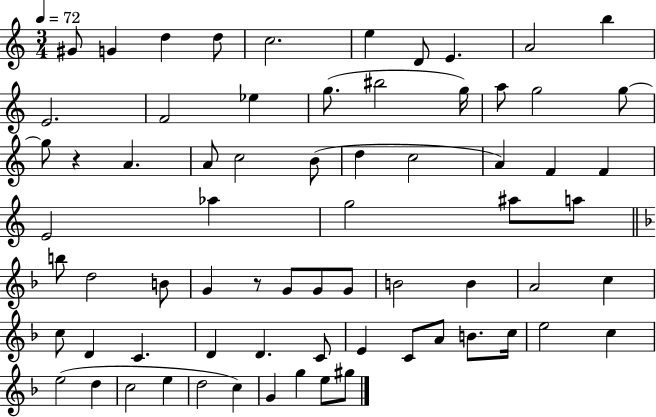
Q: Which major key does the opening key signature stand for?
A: C major